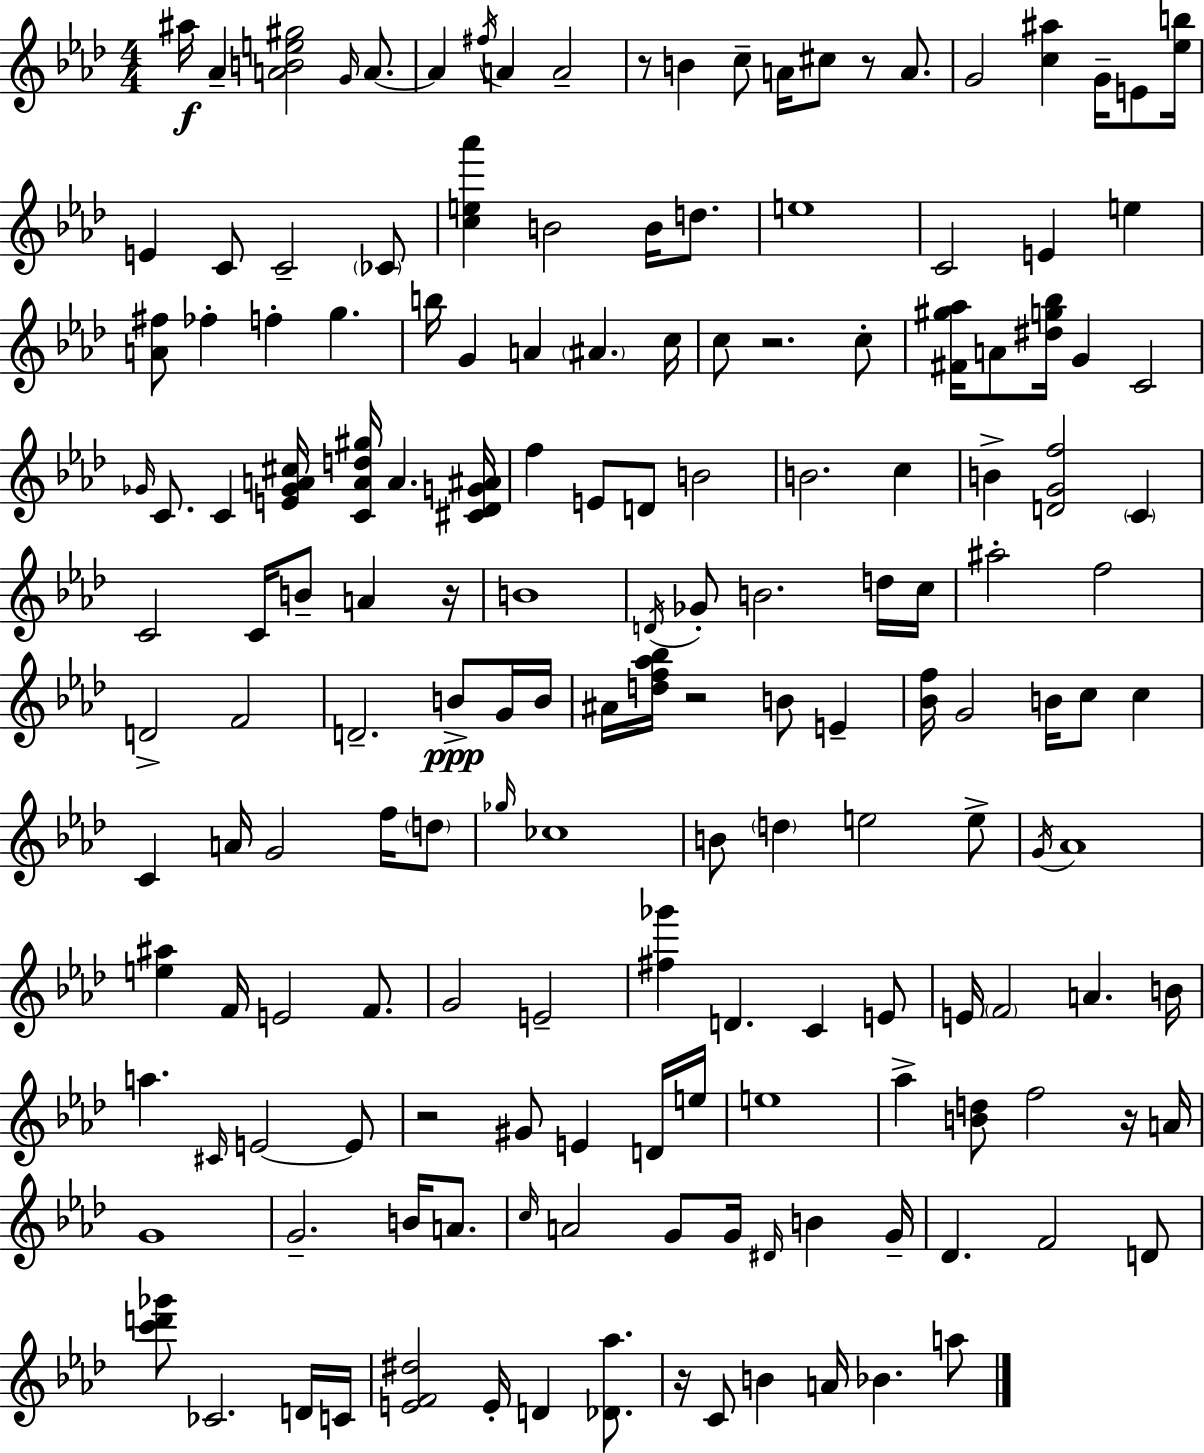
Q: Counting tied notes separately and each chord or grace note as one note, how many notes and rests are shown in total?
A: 165